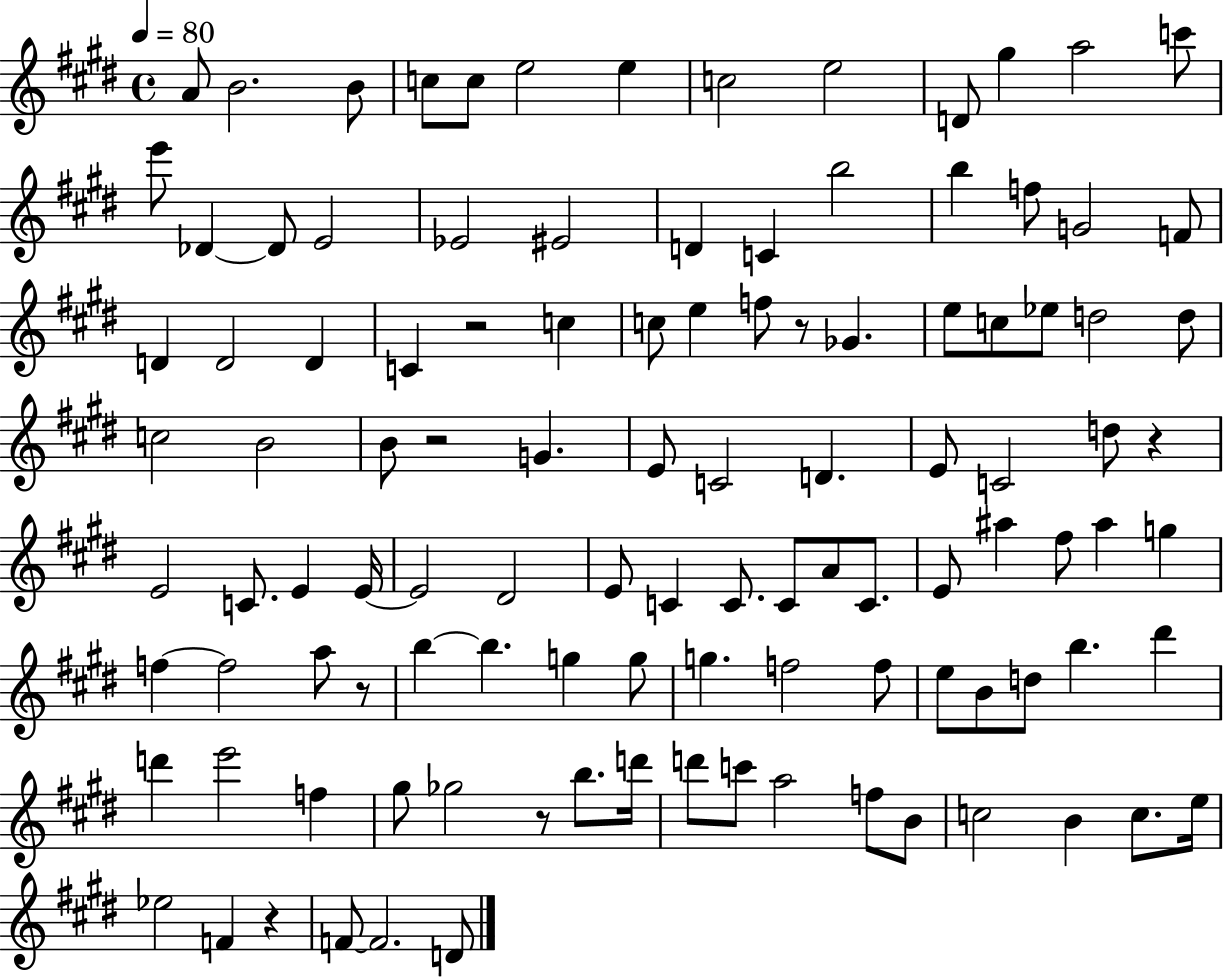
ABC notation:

X:1
T:
M:C
L:1/8
Q:1/4=80
K:E
A B6 B | =c =c e4 e2 | =c4 e4 | =D g2 a4 =c' |
e' _D2- _D E4 | _E4 ^E4 | =D2 =C2 b4 | b2 =f =G4 =F |
=D2 =D4 =D2 | =C2 z4 =c2 | =c e2 =f z _G3 | e =c _e =d4 =d |
=c4 B4 | B z4 =G3 | E =C4 =D3 | E =C4 =d z2 |
E4 =C3/2 E2 E/2- | E4 D4 | E =C2 =C3/2 =C A =C3/2 | E ^a2 f ^a2 =g2 |
=f2- =f4 a z | b2- b3 =g2 =g | =g3 =f4 =f | e B =d b3 ^d'2 |
=d'2 e'4 =f2 | g _g4 z b3/2 =d'/2 | =d' =c' a4 =f B | =c4 B2 =c3/2 e/2 |
_e4 =F2 z2 | =F- =F6 =D |]